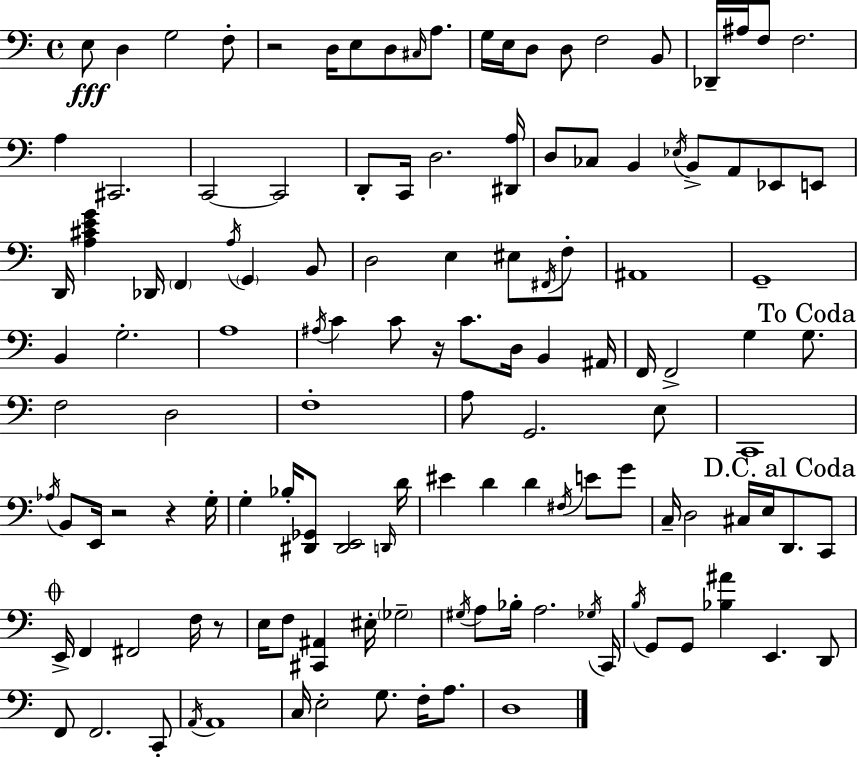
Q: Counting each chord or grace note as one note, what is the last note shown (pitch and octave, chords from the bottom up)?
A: D3